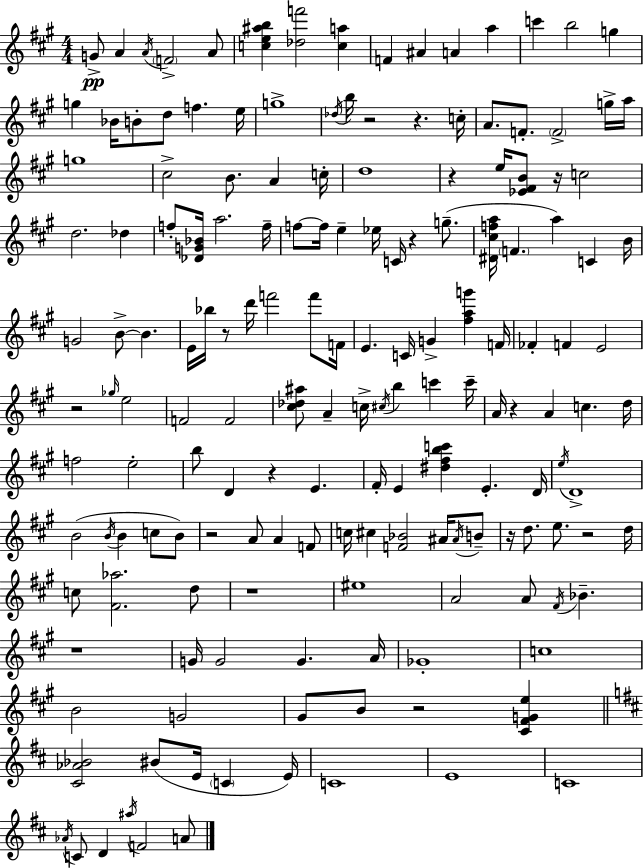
G4/e A4/q {A4/s} F4/h A4/e [C5,E5,A#5,B5]/q [Db5,F6]/h [C5,A5]/q F4/q A#4/q A4/q A5/q C6/q B5/h G5/q G5/q Bb4/s B4/e D5/e F5/q. E5/s G5/w {Db5/s} B5/s R/h R/q. C5/s A4/e. F4/e. F4/h G5/s A5/s G5/w C#5/h B4/e. A4/q C5/s D5/w R/q E5/s [Eb4,F#4,B4]/e R/s C5/h D5/h. Db5/q F5/e [Db4,G4,Bb4]/s A5/h. F5/s F5/e F5/s E5/q Eb5/s C4/s R/q G5/e. [D#4,C#5,F5,A5]/s F4/q. A5/q C4/q B4/s G4/h B4/e B4/q. E4/s Bb5/s R/e D6/s F6/h F6/e F4/s E4/q. C4/s G4/q [F#5,A5,G6]/q F4/s Fb4/q F4/q E4/h R/h {Gb5/s} E5/h F4/h F4/h [C#5,Db5,A#5]/e A4/q C5/s {C#5/s} B5/q C6/q C6/s A4/s R/q A4/q C5/q. D5/s F5/h E5/h B5/e D4/q R/q E4/q. F#4/s E4/q [D#5,F#5,B5,C6]/q E4/q. D4/s {E5/s} D4/w B4/h {B4/s} B4/q C5/e B4/e R/h A4/e A4/q F4/e C5/s C#5/q [F4,Bb4]/h A#4/s {A#4/s} B4/e R/s D5/e. E5/e. R/h D5/s C5/e [F#4,Ab5]/h. D5/e R/w E#5/w A4/h A4/e {F#4/s} Bb4/q. R/w G4/s G4/h G4/q. A4/s Gb4/w C5/w B4/h G4/h G#4/e B4/e R/h [C#4,F#4,G4,E5]/q [C#4,Ab4,Bb4]/h B#4/e E4/s C4/q E4/s C4/w E4/w C4/w {Ab4/s} C4/e D4/q {A#5/s} F4/h A4/e